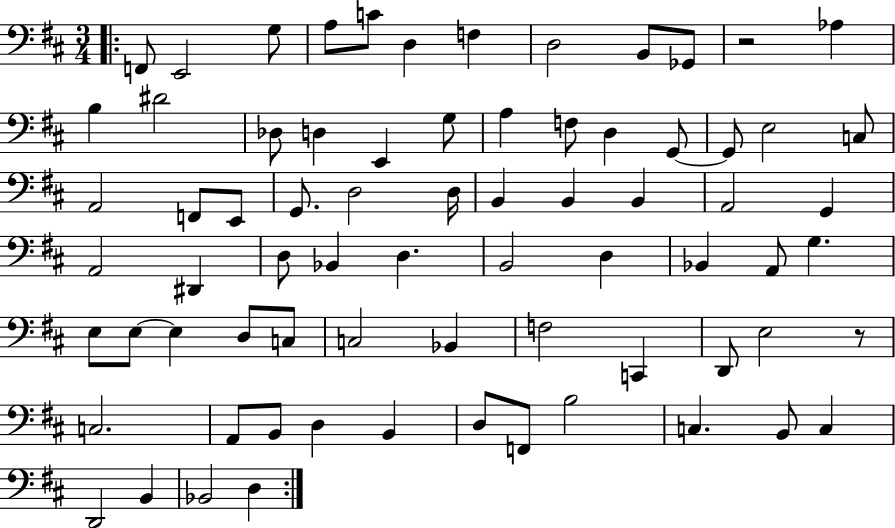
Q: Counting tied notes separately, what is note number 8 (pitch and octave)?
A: D3